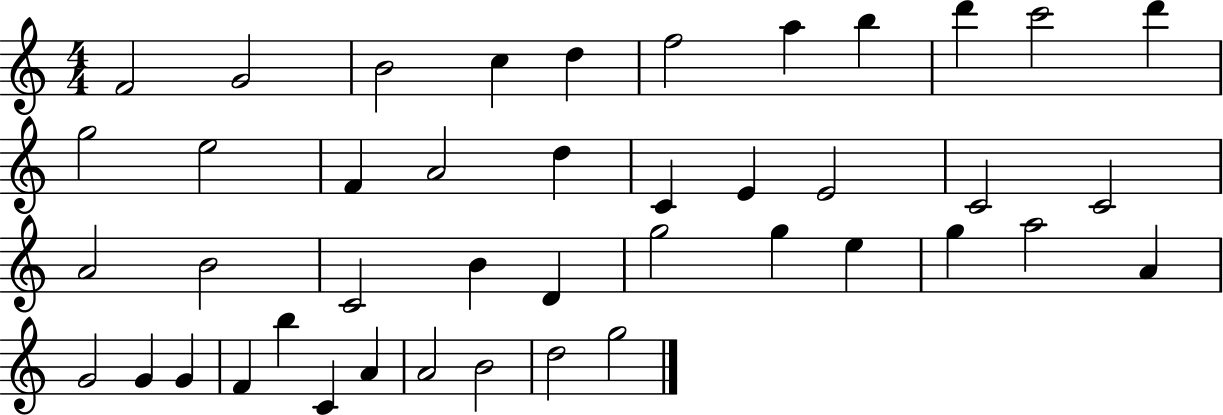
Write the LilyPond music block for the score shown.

{
  \clef treble
  \numericTimeSignature
  \time 4/4
  \key c \major
  f'2 g'2 | b'2 c''4 d''4 | f''2 a''4 b''4 | d'''4 c'''2 d'''4 | \break g''2 e''2 | f'4 a'2 d''4 | c'4 e'4 e'2 | c'2 c'2 | \break a'2 b'2 | c'2 b'4 d'4 | g''2 g''4 e''4 | g''4 a''2 a'4 | \break g'2 g'4 g'4 | f'4 b''4 c'4 a'4 | a'2 b'2 | d''2 g''2 | \break \bar "|."
}